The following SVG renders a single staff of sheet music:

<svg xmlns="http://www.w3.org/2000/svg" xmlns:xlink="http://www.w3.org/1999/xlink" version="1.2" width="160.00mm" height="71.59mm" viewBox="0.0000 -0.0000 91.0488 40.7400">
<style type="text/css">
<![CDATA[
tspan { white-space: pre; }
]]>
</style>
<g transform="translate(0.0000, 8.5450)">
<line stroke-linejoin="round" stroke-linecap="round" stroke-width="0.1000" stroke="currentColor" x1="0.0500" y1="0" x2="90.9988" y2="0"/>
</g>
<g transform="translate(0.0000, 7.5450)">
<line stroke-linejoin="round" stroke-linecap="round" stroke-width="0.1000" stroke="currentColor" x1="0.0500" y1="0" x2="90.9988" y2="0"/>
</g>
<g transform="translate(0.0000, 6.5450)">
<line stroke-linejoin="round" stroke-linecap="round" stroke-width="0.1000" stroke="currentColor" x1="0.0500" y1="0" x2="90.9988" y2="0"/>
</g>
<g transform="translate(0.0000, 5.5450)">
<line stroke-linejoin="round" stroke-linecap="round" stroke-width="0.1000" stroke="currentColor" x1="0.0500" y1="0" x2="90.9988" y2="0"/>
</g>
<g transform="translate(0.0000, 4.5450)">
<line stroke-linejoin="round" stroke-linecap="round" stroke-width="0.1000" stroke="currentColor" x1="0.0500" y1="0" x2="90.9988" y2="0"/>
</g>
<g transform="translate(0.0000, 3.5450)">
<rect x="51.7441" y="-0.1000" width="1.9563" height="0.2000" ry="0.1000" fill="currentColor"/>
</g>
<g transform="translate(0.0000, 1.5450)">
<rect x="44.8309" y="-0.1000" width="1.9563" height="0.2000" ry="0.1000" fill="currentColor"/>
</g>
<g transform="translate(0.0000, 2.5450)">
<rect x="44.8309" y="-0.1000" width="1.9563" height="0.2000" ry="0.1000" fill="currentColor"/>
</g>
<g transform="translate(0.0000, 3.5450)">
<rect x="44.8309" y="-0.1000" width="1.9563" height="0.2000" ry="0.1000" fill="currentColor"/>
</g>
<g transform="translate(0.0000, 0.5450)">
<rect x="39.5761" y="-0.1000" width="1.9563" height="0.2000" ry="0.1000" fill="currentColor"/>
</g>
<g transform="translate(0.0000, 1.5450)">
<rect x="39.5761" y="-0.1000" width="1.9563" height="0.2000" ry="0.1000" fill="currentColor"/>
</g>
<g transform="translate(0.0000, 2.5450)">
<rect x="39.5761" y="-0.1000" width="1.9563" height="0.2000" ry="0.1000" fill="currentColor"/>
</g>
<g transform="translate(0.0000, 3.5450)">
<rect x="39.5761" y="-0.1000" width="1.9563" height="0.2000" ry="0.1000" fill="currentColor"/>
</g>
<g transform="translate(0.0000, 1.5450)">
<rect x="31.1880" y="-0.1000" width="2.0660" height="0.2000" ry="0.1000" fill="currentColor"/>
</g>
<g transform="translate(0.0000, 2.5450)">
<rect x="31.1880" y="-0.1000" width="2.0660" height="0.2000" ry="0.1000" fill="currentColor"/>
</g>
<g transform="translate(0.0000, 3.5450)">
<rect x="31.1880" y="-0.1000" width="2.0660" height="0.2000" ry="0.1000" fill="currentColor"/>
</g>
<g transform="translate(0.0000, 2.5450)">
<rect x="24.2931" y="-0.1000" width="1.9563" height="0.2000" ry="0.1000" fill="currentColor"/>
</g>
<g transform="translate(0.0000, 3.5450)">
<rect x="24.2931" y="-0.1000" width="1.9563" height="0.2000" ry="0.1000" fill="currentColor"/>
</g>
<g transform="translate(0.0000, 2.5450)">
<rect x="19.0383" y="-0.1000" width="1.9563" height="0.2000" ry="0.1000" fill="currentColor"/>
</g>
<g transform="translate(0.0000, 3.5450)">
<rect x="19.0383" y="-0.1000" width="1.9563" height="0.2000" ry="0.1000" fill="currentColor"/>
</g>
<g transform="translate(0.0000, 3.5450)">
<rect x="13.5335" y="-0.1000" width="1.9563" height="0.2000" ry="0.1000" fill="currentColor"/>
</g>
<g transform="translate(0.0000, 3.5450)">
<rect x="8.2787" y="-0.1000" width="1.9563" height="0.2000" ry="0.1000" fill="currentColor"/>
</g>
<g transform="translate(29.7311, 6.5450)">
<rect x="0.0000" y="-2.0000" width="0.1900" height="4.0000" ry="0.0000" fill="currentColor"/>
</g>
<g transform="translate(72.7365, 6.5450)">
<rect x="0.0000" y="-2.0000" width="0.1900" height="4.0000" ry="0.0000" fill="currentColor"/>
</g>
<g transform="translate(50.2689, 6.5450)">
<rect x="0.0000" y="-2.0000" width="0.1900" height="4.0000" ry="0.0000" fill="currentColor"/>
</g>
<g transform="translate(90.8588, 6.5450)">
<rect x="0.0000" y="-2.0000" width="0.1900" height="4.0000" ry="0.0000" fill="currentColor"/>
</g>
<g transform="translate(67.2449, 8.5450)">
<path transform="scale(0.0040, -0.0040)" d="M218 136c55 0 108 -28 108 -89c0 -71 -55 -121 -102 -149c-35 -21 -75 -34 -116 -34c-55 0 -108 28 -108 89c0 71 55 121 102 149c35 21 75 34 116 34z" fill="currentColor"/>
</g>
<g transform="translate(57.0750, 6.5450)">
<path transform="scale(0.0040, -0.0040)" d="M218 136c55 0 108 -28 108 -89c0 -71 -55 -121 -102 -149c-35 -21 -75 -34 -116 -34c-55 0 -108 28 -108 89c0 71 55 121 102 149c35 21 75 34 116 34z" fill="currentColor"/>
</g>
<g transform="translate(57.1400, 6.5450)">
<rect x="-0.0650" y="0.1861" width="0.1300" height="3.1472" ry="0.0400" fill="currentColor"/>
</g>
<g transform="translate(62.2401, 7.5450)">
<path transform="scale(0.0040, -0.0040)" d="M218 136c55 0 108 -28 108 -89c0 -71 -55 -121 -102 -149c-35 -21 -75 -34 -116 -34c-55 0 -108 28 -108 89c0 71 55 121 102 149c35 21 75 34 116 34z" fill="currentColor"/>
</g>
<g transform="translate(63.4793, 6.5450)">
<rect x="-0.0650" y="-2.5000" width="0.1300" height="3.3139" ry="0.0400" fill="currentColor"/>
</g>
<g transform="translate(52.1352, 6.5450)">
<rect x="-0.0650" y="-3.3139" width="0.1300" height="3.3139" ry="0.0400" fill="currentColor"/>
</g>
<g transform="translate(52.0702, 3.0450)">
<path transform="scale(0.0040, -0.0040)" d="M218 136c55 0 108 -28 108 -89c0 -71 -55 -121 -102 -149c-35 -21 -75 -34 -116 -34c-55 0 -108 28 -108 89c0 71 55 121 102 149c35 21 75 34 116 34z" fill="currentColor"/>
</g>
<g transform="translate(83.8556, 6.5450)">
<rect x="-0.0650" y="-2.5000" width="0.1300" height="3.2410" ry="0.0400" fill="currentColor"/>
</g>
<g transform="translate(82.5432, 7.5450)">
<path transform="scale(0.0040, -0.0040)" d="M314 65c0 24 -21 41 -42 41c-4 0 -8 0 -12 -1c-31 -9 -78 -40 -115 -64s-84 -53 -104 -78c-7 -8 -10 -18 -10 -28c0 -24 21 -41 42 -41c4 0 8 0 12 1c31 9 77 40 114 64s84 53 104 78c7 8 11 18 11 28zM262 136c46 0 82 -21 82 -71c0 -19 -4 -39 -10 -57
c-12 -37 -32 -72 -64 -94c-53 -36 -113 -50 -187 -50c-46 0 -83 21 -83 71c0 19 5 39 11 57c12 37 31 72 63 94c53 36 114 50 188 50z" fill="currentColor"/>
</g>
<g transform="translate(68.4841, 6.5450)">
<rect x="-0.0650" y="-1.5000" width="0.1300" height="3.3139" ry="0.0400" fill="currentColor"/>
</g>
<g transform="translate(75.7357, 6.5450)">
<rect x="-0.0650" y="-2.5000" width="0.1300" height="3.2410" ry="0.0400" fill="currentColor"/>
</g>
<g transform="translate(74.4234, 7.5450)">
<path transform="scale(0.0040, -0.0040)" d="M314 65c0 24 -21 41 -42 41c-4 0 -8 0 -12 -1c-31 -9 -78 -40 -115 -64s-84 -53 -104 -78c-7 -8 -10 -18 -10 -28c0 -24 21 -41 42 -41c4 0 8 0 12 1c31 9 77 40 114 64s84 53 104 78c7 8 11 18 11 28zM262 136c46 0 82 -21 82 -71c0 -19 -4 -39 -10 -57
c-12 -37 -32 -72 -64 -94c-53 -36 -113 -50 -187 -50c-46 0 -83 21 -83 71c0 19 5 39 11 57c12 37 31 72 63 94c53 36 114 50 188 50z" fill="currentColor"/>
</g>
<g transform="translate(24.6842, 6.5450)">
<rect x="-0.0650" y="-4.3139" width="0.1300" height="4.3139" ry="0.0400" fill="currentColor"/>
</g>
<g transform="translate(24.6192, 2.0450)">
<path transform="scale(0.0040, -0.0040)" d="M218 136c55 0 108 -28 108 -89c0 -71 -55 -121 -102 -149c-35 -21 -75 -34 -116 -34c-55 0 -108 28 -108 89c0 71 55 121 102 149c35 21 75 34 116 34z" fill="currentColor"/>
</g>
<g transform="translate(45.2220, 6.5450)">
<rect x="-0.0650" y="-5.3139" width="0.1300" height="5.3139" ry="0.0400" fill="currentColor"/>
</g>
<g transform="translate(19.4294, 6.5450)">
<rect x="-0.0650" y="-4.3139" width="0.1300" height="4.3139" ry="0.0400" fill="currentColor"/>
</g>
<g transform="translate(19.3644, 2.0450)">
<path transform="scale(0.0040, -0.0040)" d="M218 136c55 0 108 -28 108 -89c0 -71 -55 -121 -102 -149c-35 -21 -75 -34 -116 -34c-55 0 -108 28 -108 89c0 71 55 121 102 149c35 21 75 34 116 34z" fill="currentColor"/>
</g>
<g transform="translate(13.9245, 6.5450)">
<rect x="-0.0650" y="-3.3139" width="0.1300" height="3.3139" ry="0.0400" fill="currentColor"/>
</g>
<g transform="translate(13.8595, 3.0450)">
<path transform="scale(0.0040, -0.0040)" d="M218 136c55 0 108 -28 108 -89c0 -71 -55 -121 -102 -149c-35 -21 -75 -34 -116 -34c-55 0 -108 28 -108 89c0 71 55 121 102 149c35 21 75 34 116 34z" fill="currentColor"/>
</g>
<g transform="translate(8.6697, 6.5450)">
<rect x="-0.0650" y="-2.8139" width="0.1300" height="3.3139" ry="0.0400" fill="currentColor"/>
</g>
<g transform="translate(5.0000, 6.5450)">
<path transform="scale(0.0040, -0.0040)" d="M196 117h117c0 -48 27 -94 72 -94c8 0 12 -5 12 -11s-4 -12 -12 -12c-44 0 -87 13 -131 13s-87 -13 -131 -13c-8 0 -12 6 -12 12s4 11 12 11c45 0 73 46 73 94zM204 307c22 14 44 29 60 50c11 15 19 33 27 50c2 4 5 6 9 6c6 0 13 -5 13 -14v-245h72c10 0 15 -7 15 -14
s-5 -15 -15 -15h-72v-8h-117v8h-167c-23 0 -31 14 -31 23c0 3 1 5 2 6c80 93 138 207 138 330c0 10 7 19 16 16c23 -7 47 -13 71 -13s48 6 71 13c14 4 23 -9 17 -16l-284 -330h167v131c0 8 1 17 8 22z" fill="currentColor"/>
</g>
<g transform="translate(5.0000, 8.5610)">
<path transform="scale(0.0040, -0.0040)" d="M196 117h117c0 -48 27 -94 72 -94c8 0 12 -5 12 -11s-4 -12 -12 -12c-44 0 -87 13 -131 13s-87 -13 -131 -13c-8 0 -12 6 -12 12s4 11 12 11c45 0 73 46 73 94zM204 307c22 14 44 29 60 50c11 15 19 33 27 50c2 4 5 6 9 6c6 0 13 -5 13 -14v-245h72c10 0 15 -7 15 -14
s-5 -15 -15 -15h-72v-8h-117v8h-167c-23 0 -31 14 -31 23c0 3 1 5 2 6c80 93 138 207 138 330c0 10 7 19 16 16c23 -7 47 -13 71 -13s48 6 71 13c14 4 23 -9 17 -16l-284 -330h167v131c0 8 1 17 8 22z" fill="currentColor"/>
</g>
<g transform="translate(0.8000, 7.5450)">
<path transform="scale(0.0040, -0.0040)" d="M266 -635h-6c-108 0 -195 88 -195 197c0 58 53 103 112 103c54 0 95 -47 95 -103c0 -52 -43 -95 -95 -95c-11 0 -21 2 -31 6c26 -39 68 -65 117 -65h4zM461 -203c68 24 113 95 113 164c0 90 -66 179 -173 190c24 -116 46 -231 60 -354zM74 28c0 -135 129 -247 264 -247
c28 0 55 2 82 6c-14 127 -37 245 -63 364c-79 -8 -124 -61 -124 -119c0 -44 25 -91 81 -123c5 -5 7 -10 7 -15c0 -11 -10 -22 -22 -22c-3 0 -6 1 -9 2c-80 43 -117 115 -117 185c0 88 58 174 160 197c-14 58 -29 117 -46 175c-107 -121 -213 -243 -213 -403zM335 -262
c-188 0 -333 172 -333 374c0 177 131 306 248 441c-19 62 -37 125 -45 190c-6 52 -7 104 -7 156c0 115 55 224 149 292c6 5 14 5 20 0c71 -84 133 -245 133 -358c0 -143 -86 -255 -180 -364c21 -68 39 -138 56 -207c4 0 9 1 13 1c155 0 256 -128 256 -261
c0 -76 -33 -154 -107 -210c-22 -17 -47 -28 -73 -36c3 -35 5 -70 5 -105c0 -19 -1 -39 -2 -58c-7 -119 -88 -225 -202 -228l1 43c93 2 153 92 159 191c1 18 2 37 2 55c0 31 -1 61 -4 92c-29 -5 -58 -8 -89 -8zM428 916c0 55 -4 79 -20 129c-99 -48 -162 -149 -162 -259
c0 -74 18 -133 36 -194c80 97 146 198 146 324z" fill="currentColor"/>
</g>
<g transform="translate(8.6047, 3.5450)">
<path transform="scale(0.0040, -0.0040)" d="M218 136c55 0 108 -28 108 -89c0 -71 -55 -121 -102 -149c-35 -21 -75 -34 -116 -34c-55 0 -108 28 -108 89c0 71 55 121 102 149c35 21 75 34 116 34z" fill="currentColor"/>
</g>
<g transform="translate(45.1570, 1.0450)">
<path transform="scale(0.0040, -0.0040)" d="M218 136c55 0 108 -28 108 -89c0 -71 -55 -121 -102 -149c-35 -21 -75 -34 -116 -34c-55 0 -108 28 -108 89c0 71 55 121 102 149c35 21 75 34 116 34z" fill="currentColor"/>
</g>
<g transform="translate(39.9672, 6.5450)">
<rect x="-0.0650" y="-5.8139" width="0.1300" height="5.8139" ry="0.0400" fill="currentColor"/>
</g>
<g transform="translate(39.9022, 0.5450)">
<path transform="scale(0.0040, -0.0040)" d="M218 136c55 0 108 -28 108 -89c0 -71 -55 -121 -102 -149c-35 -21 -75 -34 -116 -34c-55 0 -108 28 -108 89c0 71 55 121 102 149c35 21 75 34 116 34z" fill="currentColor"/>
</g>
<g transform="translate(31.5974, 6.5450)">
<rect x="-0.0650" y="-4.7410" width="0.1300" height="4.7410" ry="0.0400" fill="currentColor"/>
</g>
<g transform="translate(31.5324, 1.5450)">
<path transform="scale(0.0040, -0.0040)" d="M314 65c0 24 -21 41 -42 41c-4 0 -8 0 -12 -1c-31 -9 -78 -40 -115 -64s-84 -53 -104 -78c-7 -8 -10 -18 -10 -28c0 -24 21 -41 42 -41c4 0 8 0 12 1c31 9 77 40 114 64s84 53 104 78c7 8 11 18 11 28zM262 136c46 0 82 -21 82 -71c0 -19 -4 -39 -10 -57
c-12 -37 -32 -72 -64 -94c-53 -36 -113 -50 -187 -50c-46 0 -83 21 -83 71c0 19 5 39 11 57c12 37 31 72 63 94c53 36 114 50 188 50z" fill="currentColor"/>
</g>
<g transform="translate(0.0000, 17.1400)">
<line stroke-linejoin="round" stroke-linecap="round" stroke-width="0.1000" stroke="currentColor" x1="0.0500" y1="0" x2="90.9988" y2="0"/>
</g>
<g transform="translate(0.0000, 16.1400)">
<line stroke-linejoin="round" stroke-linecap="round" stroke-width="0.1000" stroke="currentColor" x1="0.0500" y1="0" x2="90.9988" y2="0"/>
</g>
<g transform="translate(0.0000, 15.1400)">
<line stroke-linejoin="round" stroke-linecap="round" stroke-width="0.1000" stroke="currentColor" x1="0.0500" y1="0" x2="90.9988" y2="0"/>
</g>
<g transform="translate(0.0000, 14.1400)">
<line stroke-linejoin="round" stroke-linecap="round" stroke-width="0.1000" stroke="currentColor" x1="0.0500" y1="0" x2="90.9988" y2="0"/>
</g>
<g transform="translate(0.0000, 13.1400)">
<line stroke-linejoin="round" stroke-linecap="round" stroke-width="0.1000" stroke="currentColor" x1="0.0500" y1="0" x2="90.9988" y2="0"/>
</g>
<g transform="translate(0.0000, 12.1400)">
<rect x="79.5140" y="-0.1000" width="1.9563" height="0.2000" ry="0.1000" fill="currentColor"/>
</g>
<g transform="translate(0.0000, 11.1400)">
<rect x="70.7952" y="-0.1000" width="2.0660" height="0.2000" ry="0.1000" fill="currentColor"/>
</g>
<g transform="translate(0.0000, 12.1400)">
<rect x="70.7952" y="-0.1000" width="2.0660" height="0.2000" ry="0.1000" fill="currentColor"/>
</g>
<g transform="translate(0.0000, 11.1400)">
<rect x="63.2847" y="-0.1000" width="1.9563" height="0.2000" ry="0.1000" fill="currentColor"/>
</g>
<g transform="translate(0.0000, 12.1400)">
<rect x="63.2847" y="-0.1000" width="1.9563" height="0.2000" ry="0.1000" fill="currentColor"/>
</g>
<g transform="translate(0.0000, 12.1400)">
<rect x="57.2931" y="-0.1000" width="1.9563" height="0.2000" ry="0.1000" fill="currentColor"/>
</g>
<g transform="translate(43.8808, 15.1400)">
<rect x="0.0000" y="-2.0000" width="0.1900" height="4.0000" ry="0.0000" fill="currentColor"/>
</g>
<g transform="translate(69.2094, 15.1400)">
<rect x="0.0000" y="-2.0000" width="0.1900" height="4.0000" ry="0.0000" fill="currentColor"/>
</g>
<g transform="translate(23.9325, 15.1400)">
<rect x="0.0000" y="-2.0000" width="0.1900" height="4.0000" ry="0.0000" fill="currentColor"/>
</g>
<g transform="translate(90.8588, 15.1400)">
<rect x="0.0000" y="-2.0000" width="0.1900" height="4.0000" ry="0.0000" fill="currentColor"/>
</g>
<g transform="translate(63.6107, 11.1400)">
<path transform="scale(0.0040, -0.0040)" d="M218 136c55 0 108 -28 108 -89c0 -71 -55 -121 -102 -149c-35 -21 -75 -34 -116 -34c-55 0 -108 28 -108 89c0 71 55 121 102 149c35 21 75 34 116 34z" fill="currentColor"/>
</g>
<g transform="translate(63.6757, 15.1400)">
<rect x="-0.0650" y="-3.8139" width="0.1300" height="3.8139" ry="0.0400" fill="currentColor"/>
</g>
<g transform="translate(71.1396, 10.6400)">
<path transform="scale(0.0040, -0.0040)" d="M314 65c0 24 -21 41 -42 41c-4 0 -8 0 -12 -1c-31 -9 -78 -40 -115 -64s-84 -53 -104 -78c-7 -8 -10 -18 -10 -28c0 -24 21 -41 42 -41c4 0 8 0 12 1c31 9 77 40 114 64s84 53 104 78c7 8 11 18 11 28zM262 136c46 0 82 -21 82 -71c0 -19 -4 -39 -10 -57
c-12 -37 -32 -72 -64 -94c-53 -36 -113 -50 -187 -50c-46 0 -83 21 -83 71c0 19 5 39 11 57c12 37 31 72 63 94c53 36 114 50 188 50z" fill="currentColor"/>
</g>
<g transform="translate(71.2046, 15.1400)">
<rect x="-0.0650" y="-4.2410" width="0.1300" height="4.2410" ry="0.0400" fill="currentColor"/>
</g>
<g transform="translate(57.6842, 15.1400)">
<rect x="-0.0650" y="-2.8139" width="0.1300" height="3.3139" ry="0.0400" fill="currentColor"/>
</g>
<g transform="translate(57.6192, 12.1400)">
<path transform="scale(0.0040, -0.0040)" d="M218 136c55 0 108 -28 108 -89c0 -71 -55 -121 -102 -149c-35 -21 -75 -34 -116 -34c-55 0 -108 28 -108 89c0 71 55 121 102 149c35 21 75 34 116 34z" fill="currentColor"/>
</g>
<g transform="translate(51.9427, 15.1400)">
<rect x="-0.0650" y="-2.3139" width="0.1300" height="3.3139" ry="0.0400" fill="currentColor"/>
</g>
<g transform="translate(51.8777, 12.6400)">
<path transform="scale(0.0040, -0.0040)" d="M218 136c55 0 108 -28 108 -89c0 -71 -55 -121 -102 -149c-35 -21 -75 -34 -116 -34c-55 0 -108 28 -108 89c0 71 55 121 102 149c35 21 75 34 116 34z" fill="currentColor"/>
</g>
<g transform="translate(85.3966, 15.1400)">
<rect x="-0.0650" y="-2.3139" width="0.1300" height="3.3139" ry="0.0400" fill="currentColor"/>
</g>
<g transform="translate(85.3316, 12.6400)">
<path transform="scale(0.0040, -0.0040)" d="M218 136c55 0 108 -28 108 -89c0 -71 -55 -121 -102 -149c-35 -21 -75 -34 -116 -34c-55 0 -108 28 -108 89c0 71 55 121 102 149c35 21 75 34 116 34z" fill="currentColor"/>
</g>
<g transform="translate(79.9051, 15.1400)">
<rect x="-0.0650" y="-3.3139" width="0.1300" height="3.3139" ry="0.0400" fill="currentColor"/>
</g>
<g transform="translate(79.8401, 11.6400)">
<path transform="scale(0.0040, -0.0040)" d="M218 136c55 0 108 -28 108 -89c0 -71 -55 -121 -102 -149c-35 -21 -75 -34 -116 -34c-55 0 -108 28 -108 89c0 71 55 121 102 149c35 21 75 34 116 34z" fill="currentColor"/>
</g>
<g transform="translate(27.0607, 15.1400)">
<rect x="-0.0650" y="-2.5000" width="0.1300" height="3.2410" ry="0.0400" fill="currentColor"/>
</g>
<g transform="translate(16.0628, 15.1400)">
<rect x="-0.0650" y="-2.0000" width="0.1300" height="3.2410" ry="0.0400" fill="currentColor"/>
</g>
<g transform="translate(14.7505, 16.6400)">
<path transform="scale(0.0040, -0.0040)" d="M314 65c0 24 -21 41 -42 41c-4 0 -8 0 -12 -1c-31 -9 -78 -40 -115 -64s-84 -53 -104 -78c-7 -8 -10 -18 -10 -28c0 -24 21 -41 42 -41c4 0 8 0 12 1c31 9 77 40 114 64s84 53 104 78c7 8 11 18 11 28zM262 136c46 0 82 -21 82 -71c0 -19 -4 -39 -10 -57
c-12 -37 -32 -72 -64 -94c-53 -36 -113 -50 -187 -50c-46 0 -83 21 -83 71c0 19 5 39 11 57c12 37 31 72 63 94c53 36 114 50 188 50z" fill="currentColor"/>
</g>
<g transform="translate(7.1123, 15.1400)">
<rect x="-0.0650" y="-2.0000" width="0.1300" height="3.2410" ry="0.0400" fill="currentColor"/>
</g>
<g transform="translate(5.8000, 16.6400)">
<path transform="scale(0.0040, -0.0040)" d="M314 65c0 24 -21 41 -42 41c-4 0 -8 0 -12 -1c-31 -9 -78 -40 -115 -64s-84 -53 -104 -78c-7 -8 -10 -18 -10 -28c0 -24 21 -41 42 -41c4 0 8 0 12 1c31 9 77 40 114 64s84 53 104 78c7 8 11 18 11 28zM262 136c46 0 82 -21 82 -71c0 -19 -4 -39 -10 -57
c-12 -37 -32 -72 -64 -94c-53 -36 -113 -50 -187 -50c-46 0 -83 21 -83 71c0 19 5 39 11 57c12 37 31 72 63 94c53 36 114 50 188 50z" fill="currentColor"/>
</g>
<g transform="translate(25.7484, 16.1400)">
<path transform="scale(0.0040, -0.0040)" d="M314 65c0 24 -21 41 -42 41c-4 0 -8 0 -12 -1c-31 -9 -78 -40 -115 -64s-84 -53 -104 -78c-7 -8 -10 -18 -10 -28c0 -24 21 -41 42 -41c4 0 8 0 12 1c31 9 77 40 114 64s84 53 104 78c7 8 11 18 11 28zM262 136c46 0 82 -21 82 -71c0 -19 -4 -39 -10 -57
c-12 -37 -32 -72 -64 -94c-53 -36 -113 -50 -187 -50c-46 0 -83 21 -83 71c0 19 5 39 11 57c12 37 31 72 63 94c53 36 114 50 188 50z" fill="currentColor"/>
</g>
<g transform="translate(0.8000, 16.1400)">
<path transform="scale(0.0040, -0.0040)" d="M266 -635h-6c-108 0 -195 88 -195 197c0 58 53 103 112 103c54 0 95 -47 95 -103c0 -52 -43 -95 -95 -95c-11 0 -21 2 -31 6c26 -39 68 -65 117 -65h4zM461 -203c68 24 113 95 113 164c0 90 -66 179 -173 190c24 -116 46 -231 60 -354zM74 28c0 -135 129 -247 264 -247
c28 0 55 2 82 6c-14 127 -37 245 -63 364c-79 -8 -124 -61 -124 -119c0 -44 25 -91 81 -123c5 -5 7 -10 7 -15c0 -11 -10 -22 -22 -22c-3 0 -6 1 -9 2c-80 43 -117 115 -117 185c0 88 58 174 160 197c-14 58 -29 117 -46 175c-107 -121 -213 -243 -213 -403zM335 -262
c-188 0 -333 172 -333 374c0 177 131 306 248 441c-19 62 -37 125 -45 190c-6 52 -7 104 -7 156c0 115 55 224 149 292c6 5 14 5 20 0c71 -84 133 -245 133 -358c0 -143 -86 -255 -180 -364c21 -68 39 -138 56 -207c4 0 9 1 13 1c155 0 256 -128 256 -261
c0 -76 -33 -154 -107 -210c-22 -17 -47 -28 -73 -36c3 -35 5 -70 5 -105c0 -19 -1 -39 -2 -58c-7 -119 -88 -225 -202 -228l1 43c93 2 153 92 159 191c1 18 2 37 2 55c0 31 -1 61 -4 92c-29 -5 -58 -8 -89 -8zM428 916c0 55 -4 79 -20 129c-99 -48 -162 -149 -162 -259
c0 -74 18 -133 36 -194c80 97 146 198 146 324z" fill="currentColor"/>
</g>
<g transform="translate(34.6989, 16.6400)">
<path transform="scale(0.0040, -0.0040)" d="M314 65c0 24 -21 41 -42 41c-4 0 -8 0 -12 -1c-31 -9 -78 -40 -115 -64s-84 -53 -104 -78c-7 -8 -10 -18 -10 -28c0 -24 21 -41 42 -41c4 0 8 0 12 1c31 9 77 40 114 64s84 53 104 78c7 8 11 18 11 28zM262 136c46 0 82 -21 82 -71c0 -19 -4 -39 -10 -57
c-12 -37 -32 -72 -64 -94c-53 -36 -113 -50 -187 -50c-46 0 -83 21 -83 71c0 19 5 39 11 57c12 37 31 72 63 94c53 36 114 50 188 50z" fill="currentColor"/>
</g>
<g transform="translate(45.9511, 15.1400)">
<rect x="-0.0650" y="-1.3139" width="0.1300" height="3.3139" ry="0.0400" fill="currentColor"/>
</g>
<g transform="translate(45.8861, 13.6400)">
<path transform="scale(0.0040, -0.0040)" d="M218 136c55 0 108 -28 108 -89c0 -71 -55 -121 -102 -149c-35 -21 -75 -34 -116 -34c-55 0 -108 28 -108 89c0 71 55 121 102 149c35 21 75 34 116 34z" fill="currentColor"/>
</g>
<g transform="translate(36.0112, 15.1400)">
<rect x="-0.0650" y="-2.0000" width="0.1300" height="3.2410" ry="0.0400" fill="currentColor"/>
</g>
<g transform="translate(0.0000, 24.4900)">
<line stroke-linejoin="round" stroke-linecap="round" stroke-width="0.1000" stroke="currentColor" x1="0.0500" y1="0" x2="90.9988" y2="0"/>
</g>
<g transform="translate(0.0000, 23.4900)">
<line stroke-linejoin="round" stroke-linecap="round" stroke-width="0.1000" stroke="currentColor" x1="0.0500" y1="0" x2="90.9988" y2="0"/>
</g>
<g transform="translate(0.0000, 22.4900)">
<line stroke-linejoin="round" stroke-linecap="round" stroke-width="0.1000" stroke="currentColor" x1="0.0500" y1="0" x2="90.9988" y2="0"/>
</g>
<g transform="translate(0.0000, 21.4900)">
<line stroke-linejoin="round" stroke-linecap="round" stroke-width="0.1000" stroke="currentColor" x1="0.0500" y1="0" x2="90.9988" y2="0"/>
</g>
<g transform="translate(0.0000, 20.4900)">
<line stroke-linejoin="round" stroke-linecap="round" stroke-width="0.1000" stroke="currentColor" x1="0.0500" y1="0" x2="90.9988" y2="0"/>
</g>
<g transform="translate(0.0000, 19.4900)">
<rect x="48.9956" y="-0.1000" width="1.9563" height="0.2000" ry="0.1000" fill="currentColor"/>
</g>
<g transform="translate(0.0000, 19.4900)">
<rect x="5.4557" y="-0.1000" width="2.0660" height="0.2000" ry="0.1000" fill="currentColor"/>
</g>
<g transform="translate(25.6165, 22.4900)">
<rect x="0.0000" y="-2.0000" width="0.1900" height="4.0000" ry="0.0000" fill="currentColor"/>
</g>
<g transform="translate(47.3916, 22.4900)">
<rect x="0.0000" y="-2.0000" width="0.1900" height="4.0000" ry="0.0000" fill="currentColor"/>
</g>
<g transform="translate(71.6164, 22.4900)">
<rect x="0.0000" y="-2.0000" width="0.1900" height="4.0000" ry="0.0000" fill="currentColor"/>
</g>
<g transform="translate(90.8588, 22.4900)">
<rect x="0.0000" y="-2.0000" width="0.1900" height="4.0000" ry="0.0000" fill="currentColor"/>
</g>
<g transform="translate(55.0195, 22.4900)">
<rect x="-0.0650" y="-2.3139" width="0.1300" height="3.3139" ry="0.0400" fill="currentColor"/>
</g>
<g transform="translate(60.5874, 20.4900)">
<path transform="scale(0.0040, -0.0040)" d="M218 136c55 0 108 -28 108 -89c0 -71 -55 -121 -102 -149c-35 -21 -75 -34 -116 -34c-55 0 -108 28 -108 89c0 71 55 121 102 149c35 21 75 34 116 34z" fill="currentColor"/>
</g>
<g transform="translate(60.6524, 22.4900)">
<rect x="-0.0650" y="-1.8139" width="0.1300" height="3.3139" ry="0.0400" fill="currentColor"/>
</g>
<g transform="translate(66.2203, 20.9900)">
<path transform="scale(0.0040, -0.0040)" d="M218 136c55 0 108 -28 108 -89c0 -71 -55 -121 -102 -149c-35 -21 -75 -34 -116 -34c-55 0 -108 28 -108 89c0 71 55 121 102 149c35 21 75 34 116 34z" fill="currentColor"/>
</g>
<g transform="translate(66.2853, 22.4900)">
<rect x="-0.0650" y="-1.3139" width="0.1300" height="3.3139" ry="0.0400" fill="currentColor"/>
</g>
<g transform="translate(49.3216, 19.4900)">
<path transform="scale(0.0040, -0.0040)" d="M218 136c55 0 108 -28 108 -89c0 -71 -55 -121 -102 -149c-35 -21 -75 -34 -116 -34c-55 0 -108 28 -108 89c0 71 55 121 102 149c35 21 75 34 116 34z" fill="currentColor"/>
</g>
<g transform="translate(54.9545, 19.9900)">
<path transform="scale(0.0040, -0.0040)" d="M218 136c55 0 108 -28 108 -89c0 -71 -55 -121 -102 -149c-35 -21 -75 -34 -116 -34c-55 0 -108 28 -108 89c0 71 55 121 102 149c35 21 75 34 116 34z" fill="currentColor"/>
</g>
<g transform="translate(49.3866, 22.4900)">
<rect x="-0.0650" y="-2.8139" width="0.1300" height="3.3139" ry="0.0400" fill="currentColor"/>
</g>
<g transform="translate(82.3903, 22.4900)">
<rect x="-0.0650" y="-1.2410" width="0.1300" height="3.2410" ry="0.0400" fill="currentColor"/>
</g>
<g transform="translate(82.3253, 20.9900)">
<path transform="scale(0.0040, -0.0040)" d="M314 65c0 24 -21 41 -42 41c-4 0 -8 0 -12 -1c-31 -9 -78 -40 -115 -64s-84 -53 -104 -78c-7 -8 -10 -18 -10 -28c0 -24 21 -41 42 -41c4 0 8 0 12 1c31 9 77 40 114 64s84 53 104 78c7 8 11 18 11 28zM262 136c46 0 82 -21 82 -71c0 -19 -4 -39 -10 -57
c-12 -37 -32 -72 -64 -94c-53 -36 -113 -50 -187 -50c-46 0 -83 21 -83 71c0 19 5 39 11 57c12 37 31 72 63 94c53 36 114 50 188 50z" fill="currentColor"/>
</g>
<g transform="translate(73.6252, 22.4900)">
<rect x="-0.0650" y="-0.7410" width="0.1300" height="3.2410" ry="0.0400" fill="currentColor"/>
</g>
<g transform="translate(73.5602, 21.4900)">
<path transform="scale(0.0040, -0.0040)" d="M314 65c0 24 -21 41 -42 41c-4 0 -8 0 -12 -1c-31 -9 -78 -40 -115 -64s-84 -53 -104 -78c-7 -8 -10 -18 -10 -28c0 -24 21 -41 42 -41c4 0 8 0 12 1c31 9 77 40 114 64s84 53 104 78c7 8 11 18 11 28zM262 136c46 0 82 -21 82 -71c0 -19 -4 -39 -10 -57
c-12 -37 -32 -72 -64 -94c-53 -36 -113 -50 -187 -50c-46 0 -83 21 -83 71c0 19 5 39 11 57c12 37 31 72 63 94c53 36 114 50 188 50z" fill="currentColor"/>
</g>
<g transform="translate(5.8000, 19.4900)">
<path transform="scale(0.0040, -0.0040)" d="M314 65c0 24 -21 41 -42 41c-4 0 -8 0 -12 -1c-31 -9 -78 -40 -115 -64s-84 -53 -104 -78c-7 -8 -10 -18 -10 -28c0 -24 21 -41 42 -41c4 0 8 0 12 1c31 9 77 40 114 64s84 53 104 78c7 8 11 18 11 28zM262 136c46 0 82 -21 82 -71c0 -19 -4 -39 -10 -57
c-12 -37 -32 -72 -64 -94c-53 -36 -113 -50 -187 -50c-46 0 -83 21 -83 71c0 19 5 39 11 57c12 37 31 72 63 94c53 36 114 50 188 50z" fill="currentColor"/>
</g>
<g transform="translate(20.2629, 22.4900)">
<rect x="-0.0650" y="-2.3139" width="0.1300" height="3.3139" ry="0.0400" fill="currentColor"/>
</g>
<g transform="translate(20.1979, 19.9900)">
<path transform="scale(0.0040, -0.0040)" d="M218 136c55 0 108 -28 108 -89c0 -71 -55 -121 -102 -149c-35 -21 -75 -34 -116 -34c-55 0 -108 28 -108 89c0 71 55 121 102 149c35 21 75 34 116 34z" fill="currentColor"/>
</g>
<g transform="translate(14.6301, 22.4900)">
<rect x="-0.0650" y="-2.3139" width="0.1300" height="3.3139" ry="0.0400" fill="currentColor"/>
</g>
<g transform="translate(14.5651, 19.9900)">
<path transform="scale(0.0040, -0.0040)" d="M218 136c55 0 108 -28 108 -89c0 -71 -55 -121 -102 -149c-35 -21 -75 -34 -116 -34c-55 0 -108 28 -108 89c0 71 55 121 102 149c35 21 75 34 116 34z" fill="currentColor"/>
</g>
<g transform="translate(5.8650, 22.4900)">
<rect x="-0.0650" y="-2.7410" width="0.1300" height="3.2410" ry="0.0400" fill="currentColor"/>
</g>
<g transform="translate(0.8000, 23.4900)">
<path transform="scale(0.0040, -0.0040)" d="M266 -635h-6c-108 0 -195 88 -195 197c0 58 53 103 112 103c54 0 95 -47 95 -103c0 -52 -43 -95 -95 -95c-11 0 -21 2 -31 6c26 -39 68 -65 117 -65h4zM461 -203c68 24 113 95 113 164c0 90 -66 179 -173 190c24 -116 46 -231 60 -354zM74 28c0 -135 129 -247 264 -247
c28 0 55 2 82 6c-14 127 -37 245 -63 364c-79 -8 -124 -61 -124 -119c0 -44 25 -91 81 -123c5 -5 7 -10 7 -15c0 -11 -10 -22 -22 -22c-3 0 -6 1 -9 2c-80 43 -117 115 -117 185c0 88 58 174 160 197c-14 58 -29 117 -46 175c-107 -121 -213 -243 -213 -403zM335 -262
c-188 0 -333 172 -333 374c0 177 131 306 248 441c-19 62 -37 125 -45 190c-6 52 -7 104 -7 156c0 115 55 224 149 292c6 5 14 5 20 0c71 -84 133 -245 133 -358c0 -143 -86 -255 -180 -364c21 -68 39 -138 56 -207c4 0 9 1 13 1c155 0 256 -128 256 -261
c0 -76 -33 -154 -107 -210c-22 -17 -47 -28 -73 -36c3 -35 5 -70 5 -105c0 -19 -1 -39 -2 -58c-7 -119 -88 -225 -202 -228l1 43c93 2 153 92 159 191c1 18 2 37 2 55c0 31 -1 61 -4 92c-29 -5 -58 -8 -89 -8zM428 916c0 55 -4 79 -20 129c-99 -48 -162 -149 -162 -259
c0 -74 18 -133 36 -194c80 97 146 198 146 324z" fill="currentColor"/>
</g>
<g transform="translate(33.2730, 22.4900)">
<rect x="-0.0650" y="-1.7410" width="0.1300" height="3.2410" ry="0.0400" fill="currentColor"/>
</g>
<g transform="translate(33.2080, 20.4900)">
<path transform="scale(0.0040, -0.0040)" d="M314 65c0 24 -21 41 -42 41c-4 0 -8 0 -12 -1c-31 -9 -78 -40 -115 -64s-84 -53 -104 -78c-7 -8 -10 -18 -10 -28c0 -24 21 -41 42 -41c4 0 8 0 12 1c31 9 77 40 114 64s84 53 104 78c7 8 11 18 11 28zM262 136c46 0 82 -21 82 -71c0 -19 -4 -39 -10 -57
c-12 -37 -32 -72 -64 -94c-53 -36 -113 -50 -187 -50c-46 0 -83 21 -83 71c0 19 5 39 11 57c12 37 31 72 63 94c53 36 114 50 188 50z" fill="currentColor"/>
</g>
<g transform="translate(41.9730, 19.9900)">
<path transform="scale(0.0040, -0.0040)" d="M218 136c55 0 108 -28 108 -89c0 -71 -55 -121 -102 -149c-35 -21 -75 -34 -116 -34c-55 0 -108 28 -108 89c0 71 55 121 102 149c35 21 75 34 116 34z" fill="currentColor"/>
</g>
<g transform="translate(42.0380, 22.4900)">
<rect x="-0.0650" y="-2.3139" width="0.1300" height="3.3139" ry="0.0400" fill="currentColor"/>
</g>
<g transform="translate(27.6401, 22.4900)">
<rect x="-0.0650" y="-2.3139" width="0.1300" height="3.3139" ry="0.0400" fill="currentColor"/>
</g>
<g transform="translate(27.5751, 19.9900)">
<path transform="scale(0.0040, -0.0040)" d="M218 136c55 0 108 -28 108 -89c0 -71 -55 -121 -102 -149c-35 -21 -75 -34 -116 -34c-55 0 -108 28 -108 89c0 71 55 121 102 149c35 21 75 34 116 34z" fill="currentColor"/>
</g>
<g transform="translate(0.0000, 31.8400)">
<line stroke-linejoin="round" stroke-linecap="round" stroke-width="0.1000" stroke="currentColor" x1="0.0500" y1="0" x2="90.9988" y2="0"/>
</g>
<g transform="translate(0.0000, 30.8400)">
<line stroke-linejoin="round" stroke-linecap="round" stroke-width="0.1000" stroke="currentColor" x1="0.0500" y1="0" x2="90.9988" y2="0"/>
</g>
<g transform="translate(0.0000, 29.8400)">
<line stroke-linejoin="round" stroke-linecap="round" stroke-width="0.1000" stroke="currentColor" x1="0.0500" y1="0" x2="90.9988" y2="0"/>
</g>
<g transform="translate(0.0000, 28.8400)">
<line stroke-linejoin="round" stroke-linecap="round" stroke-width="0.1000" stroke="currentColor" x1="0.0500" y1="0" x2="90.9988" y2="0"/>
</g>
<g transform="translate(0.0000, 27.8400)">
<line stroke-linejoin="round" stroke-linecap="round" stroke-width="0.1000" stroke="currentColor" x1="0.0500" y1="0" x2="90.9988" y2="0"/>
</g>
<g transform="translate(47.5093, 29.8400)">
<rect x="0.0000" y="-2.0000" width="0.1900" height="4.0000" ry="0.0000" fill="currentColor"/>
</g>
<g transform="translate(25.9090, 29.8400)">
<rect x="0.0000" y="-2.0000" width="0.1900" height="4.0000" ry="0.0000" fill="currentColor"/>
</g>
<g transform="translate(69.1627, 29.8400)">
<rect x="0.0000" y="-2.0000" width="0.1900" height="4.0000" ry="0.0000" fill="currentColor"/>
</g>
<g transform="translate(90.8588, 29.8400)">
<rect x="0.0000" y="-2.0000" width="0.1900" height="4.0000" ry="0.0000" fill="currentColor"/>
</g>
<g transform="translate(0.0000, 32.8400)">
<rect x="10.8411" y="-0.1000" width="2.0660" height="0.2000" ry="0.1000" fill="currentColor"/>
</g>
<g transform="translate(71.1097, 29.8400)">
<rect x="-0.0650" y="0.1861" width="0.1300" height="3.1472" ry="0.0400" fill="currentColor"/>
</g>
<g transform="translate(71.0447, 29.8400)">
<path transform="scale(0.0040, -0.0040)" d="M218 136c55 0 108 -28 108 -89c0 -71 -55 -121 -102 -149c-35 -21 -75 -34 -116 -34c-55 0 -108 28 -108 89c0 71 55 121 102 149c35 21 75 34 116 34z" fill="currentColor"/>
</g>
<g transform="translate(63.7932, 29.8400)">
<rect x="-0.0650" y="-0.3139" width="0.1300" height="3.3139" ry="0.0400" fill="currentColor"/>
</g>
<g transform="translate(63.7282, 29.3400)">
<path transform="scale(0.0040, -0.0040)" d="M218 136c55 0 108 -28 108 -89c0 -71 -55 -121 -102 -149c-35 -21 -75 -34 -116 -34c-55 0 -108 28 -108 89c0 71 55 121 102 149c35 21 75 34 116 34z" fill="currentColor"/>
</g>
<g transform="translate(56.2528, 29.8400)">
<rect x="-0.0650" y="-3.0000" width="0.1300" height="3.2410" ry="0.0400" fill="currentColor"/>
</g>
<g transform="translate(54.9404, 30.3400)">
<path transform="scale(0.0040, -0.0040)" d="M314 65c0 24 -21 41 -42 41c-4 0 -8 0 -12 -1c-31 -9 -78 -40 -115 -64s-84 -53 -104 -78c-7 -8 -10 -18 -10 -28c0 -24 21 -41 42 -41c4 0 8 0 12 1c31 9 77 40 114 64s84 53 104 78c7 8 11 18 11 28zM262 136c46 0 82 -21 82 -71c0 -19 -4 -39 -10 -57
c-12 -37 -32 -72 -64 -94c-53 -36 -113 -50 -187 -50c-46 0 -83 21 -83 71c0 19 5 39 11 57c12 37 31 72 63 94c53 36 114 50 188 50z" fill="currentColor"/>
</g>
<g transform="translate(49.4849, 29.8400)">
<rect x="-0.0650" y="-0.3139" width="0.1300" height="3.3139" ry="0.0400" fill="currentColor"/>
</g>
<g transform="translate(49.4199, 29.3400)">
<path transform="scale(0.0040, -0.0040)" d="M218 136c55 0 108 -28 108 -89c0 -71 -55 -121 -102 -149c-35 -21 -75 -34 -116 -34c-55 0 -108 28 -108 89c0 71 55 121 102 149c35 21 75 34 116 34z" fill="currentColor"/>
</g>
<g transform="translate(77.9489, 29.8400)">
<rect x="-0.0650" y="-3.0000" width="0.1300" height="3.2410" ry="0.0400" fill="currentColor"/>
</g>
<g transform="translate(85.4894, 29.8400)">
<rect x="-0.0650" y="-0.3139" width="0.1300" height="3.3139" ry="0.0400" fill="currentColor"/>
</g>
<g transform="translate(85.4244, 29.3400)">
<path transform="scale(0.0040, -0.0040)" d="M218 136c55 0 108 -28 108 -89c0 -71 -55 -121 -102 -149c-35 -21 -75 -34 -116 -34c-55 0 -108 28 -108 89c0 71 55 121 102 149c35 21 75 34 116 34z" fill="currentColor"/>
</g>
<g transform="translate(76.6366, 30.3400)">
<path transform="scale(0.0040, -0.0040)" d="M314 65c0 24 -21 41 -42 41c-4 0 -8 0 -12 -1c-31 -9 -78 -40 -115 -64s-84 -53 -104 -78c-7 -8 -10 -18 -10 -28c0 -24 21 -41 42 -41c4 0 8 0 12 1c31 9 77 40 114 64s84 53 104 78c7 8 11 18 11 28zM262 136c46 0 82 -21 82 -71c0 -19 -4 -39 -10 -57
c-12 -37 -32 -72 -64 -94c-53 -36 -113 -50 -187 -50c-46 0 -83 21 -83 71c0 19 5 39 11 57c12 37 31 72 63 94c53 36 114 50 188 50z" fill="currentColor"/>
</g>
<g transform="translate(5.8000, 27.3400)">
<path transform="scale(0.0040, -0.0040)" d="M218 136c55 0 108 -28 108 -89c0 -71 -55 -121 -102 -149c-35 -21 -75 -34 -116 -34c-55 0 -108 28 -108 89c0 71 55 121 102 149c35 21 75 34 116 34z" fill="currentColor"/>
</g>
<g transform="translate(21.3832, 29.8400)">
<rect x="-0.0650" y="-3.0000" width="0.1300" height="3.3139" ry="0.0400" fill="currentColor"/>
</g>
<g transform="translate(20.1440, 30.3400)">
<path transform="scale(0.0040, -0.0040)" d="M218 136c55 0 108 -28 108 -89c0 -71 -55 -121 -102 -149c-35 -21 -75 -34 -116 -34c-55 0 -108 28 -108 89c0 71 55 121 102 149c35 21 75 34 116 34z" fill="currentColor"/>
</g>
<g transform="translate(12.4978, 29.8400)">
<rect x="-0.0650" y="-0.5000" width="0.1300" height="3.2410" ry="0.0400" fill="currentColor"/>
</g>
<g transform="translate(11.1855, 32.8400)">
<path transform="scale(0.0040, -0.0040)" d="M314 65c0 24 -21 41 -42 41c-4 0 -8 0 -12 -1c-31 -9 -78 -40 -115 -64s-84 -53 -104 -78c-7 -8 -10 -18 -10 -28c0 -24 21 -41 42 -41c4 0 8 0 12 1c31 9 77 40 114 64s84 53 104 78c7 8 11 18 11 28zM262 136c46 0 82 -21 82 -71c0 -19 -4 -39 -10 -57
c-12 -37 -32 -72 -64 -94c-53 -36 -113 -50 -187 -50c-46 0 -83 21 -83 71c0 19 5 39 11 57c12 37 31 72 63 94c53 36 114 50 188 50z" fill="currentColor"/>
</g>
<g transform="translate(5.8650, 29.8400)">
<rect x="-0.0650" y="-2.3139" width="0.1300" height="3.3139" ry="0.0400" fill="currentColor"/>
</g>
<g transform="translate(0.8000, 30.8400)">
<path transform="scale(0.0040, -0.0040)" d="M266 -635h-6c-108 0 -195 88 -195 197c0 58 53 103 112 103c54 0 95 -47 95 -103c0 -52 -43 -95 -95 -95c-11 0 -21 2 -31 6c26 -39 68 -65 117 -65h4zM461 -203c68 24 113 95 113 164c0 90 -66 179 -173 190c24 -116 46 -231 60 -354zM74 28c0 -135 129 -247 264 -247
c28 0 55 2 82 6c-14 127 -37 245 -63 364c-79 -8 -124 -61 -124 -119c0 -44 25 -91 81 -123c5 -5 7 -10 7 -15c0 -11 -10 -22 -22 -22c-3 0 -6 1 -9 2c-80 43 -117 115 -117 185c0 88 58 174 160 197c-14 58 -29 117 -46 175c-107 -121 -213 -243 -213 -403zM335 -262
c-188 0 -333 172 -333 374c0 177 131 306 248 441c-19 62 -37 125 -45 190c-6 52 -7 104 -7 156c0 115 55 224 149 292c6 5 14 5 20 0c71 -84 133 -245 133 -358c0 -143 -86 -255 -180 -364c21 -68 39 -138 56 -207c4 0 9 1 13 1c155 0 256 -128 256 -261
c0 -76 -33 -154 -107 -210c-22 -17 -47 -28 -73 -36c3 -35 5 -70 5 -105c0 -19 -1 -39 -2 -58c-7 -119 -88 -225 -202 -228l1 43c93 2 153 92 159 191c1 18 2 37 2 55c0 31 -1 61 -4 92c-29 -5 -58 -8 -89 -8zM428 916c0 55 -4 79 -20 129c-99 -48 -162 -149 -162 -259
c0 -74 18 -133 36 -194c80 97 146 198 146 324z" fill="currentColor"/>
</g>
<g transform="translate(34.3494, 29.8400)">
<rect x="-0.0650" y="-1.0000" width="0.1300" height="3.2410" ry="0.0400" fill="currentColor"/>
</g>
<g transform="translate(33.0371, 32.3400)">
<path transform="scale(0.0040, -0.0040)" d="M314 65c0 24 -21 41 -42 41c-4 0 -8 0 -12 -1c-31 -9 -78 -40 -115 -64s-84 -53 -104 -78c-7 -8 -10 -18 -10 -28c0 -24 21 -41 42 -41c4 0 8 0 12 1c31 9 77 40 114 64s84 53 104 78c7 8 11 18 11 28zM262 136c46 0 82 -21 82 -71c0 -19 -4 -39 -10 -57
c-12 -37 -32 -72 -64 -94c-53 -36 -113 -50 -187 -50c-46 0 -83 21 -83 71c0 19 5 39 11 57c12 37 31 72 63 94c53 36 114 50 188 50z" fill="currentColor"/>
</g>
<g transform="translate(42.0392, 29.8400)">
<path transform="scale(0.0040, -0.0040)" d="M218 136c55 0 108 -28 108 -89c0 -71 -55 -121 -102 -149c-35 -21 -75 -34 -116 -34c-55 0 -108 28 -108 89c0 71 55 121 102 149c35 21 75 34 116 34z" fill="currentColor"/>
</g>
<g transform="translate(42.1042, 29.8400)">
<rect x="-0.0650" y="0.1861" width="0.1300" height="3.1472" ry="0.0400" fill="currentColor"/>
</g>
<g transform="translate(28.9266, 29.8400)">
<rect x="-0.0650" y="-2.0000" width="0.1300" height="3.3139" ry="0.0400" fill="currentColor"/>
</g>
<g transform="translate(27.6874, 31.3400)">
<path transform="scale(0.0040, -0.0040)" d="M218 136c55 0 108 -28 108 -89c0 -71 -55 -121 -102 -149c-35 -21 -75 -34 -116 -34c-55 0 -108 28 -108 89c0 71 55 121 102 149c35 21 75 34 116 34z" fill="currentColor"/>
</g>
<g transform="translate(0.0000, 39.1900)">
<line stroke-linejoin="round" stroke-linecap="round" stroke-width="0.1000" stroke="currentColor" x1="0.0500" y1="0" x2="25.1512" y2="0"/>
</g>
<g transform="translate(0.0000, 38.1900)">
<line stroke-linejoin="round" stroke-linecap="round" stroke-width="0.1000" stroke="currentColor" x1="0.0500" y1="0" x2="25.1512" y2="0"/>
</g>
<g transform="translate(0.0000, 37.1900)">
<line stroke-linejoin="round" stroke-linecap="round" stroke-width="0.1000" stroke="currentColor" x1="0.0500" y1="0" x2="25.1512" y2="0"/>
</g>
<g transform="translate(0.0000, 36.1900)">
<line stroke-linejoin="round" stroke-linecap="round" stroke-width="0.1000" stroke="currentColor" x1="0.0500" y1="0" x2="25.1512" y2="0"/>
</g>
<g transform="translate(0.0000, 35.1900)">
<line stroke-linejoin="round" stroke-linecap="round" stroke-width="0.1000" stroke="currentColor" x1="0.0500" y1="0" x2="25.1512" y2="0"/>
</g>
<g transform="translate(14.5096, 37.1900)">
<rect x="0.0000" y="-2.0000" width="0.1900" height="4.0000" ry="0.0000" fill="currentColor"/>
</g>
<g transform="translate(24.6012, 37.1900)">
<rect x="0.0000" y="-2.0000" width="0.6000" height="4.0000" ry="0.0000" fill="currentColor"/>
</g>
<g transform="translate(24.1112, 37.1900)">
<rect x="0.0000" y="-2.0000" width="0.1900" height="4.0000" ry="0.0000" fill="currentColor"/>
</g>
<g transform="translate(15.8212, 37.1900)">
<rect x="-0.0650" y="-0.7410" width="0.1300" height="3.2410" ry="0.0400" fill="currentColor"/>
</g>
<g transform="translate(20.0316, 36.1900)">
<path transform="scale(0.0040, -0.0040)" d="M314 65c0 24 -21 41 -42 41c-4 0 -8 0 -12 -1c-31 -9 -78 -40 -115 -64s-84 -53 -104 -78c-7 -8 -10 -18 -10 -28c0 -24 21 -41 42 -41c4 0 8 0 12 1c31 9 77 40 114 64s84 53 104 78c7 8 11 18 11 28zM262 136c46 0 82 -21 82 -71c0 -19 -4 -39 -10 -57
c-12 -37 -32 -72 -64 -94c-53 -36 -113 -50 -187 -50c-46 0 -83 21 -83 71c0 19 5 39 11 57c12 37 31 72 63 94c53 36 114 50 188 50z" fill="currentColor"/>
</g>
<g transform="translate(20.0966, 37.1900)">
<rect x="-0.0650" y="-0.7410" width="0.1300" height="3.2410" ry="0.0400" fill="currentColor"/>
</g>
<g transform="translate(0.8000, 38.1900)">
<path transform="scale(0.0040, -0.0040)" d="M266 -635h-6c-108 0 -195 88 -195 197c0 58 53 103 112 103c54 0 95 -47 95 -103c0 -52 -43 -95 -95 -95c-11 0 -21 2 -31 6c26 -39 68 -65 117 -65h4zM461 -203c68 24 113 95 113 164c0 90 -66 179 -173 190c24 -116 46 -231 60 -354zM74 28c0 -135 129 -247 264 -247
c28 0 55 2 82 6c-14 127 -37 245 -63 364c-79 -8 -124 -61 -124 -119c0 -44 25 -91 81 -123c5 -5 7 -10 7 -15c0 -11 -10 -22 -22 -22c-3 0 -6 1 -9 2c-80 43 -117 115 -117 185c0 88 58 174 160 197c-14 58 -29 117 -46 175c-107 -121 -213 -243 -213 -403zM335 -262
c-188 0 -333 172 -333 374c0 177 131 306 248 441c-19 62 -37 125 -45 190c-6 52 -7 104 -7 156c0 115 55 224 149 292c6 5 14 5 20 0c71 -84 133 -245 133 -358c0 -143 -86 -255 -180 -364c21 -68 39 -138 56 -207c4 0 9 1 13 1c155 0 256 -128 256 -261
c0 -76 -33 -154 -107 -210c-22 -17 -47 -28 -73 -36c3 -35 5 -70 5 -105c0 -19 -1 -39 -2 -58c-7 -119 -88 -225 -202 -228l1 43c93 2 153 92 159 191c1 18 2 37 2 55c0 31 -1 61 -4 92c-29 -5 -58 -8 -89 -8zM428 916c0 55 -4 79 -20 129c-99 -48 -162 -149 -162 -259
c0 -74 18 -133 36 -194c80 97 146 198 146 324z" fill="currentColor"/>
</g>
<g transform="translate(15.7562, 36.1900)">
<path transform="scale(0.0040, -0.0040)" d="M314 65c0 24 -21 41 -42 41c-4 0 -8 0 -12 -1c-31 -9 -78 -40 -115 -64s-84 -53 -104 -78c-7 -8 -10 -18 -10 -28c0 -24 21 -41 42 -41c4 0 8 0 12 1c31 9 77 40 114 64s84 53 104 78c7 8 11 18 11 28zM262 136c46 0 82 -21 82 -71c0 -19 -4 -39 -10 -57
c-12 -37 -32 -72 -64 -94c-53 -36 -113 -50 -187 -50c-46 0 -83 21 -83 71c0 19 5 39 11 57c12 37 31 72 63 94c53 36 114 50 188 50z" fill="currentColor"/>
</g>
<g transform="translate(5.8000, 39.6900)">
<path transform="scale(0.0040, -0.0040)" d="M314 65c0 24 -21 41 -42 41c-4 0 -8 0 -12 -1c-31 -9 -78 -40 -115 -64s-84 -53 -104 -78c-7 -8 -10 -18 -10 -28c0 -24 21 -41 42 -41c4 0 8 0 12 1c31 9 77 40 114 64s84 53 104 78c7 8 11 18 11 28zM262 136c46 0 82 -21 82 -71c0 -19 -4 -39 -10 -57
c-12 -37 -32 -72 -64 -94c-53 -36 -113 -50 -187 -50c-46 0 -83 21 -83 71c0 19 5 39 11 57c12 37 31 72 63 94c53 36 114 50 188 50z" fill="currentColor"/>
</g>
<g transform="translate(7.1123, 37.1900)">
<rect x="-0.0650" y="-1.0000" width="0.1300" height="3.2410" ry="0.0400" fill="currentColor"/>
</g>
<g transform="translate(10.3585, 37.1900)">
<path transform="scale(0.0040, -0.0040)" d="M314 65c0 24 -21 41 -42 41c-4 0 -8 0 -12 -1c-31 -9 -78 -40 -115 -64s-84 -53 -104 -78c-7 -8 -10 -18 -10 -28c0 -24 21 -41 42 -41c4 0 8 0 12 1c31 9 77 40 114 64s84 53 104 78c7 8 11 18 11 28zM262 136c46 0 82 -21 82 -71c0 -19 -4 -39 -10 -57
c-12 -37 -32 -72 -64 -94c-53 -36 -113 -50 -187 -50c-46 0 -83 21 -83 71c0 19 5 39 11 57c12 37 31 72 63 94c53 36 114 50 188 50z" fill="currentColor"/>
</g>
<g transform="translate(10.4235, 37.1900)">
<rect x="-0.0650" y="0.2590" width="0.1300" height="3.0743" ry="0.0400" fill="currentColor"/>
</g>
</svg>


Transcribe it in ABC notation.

X:1
T:
M:4/4
L:1/8
K:C
a2 b2 d'2 d'2 | e'4 g'2 f'2 | b2 B2 G2 E2 | G4 G4 |
F4 F4 | G4 F4 | e2 g2 a2 c'2 | d'4 b2 g2 |
a4 g2 g2 | g2 f4 g2 | a2 g2 f2 e2 | d4 e4 |
g2 C4 A2 | F2 D4 B2 | c2 A4 c2 | B2 A4 c2 |
D4 B4 | d4 d4 |]